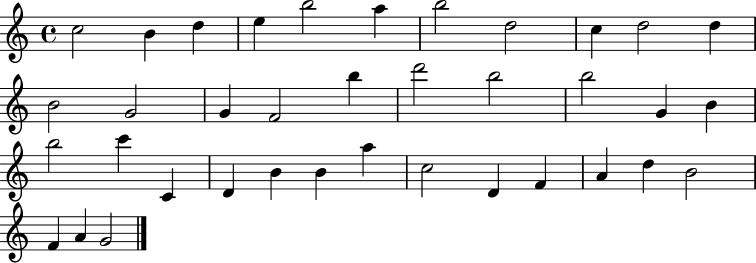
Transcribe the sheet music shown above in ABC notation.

X:1
T:
M:C
L:1/8
K:C
c4 B2 d2 | e2 b4 a2 | b4 d4 | c2 d4 d2 |
B4 G4 | G2 F4 b2 | d'4 b4 | b4 G2 B2 |
b4 c'2 C2 | D2 B2 B2 a2 | c4 D2 F2 | A2 d2 B4 |
F2 A2 G4 |]